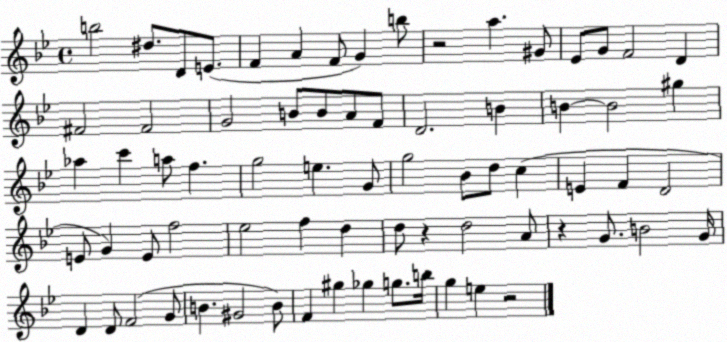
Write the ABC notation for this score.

X:1
T:
M:C
L:1/8
K:Bb
=b4 ^d3/2 =D (=E3/2 | F2 A2 F G2) =b | z4 a3 ^G | E G F4 D2 |
^F4 ^F4 | G4 =B =B A F | D6 =B2 | =B2- =B4 ^g2 |
_a2 c'2 =a f3 | g4 =e3 G | g4 B d (c2 | =E2 F2 D4 |
=E G2) =E f4 | e4 f2 d2 | d z2 d4 A | z2 G3/2 =B4 G/2 |
D2 D (F4 G | =B3 ^G4 =B) | F2 ^g2 _g2 =g3/2 =b/2 | g2 =e2 z4 |]